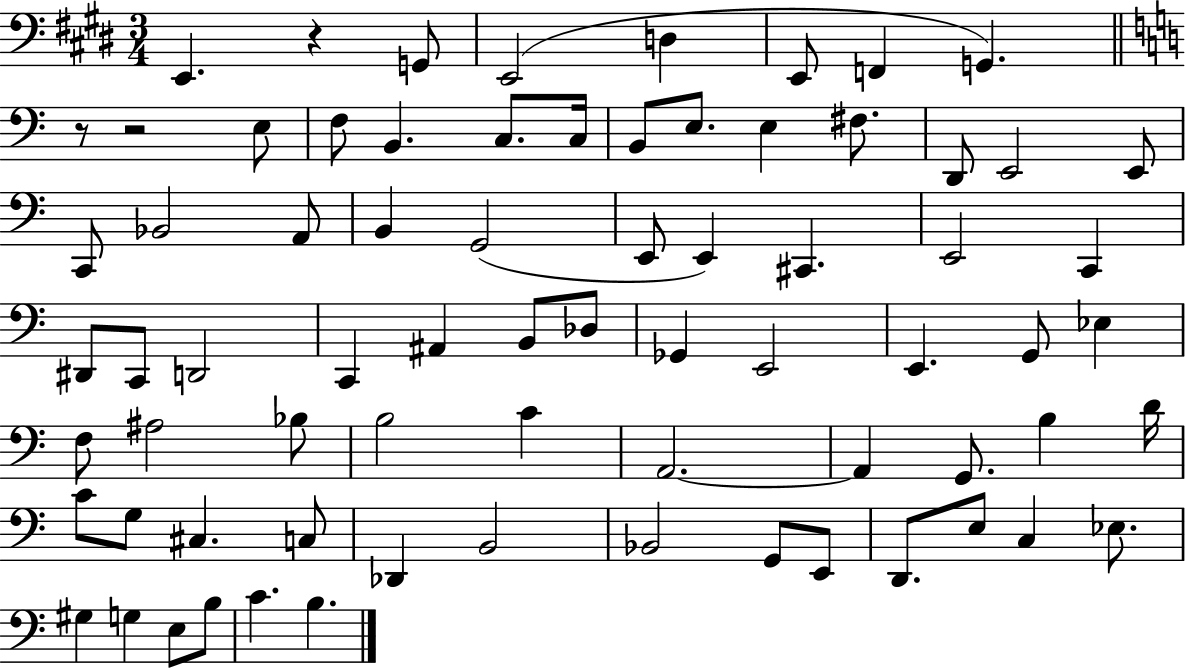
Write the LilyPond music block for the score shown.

{
  \clef bass
  \numericTimeSignature
  \time 3/4
  \key e \major
  e,4. r4 g,8 | e,2( d4 | e,8 f,4 g,4.) | \bar "||" \break \key a \minor r8 r2 e8 | f8 b,4. c8. c16 | b,8 e8. e4 fis8. | d,8 e,2 e,8 | \break c,8 bes,2 a,8 | b,4 g,2( | e,8 e,4) cis,4. | e,2 c,4 | \break dis,8 c,8 d,2 | c,4 ais,4 b,8 des8 | ges,4 e,2 | e,4. g,8 ees4 | \break f8 ais2 bes8 | b2 c'4 | a,2.~ | a,4 g,8. b4 d'16 | \break c'8 g8 cis4. c8 | des,4 b,2 | bes,2 g,8 e,8 | d,8. e8 c4 ees8. | \break gis4 g4 e8 b8 | c'4. b4. | \bar "|."
}